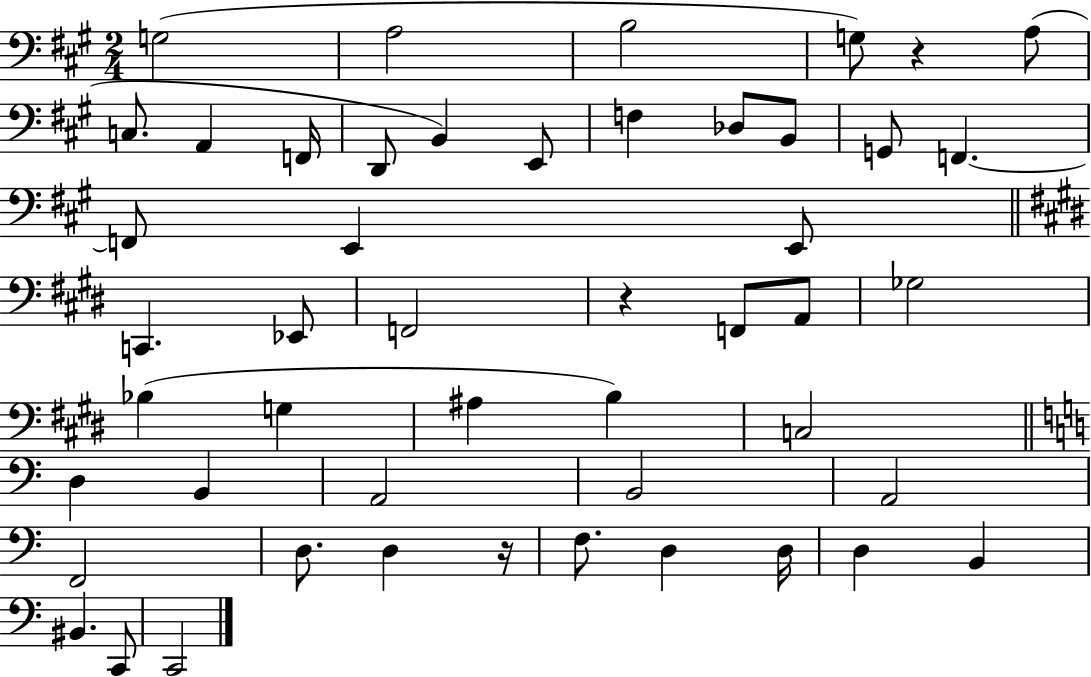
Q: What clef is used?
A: bass